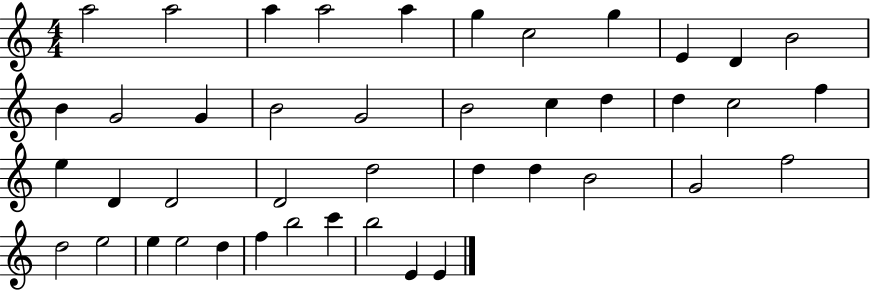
{
  \clef treble
  \numericTimeSignature
  \time 4/4
  \key c \major
  a''2 a''2 | a''4 a''2 a''4 | g''4 c''2 g''4 | e'4 d'4 b'2 | \break b'4 g'2 g'4 | b'2 g'2 | b'2 c''4 d''4 | d''4 c''2 f''4 | \break e''4 d'4 d'2 | d'2 d''2 | d''4 d''4 b'2 | g'2 f''2 | \break d''2 e''2 | e''4 e''2 d''4 | f''4 b''2 c'''4 | b''2 e'4 e'4 | \break \bar "|."
}